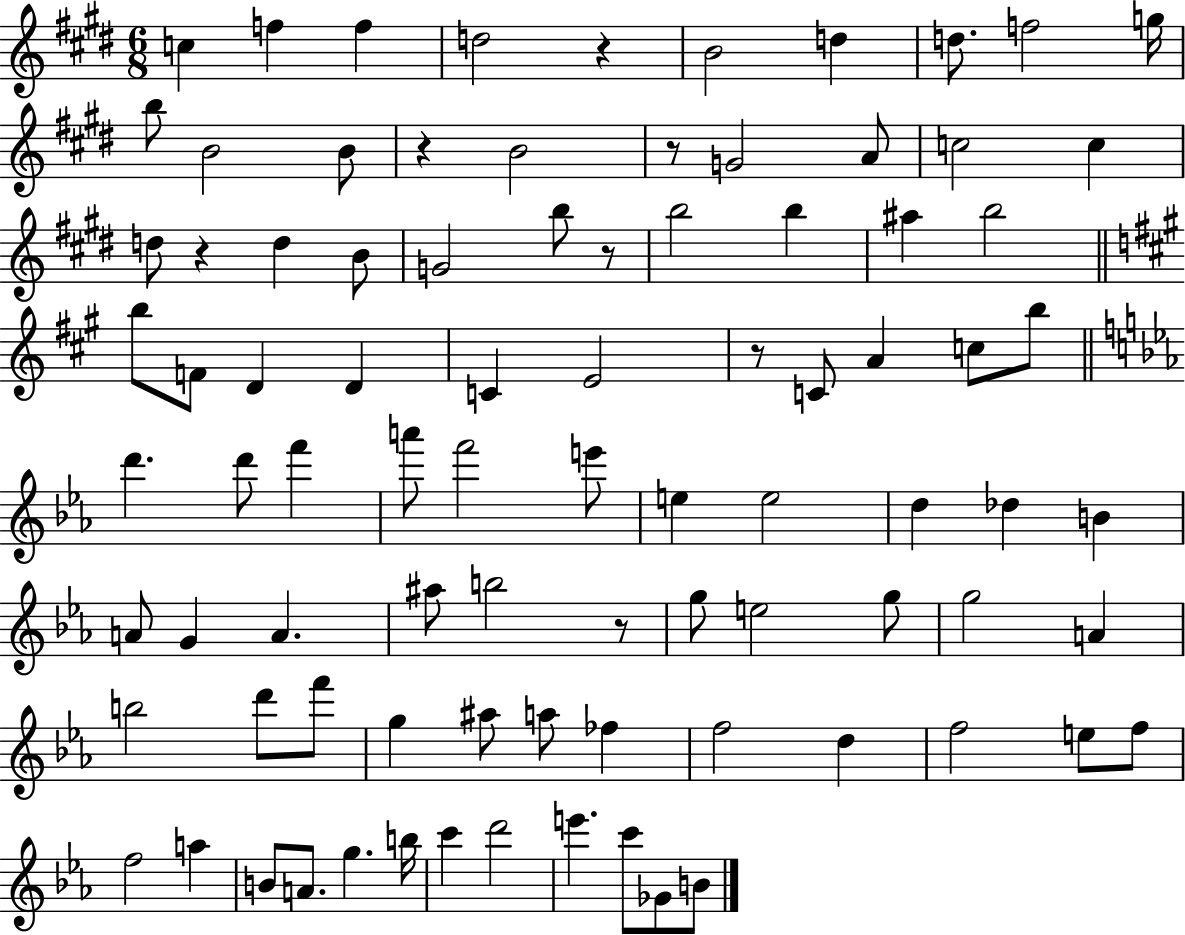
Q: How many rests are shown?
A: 7